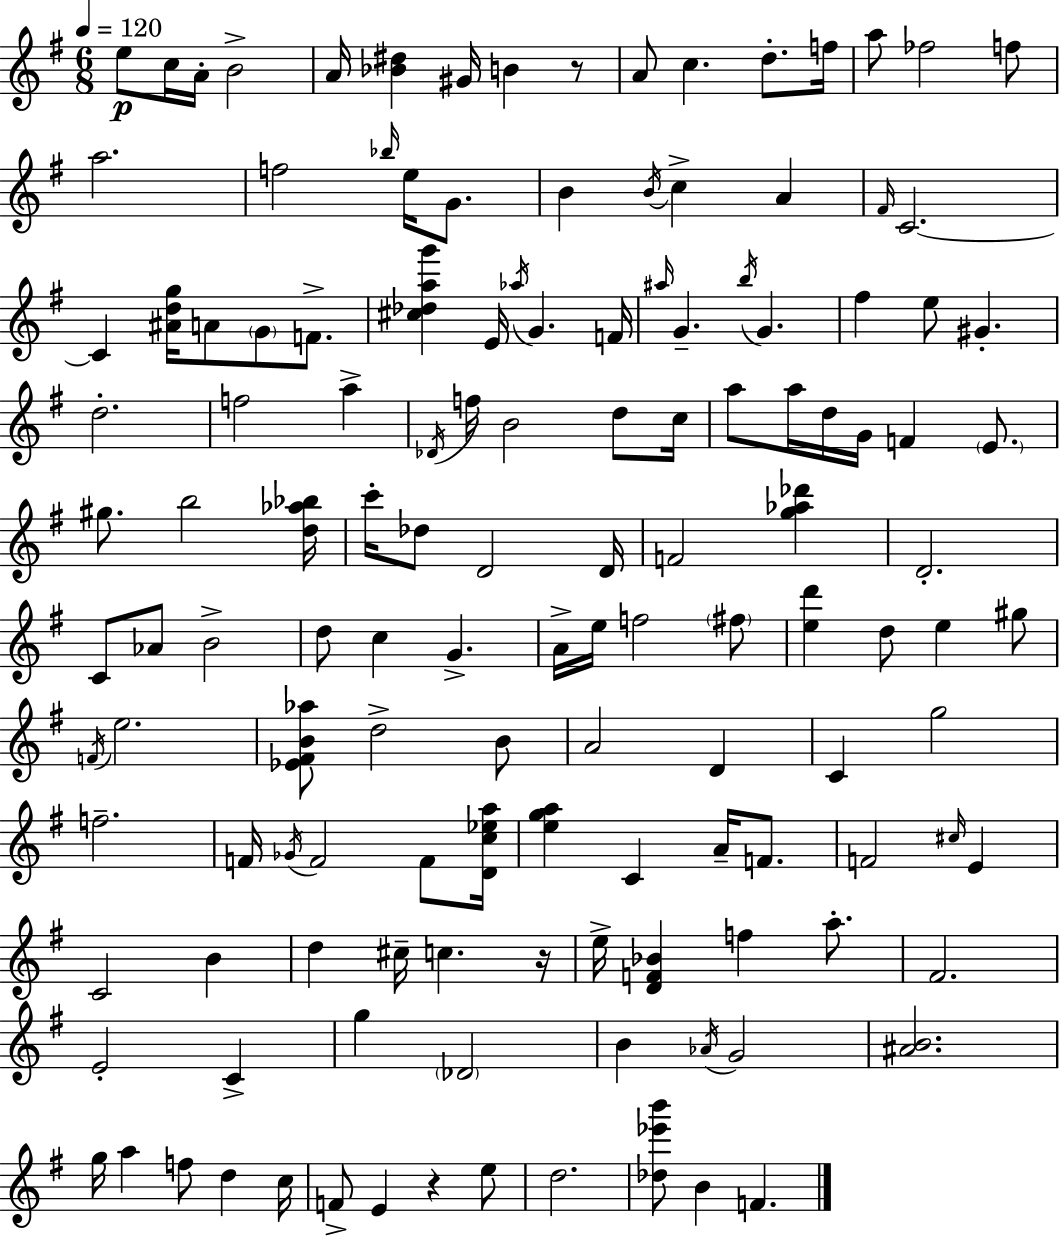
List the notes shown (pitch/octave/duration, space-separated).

E5/e C5/s A4/s B4/h A4/s [Bb4,D#5]/q G#4/s B4/q R/e A4/e C5/q. D5/e. F5/s A5/e Fb5/h F5/e A5/h. F5/h {Bb5/s} E5/s G4/e. B4/q {B4/s} C5/q A4/q {F#4/s} C4/h. C4/q [A#4,D5,G5]/s A4/e G4/e F4/e. [C#5,Db5,A5,G6]/q E4/s {Ab5/s} G4/q. F4/s {A#5/s} G4/q. {B5/s} G4/q. F#5/q E5/e G#4/q. D5/h. F5/h A5/q {Db4/s} F5/s B4/h D5/e C5/s A5/e A5/s D5/s G4/s F4/q E4/e. G#5/e. B5/h [D5,Ab5,Bb5]/s C6/s Db5/e D4/h D4/s F4/h [G5,Ab5,Db6]/q D4/h. C4/e Ab4/e B4/h D5/e C5/q G4/q. A4/s E5/s F5/h F#5/e [E5,D6]/q D5/e E5/q G#5/e {F4/s} E5/h. [Eb4,F#4,B4,Ab5]/e D5/h B4/e A4/h D4/q C4/q G5/h F5/h. F4/s {Gb4/s} F4/h F4/e [D4,C5,Eb5,A5]/s [E5,G5,A5]/q C4/q A4/s F4/e. F4/h {C#5/s} E4/q C4/h B4/q D5/q C#5/s C5/q. R/s E5/s [D4,F4,Bb4]/q F5/q A5/e. F#4/h. E4/h C4/q G5/q Db4/h B4/q {Ab4/s} G4/h [A#4,B4]/h. G5/s A5/q F5/e D5/q C5/s F4/e E4/q R/q E5/e D5/h. [Db5,Eb6,B6]/e B4/q F4/q.